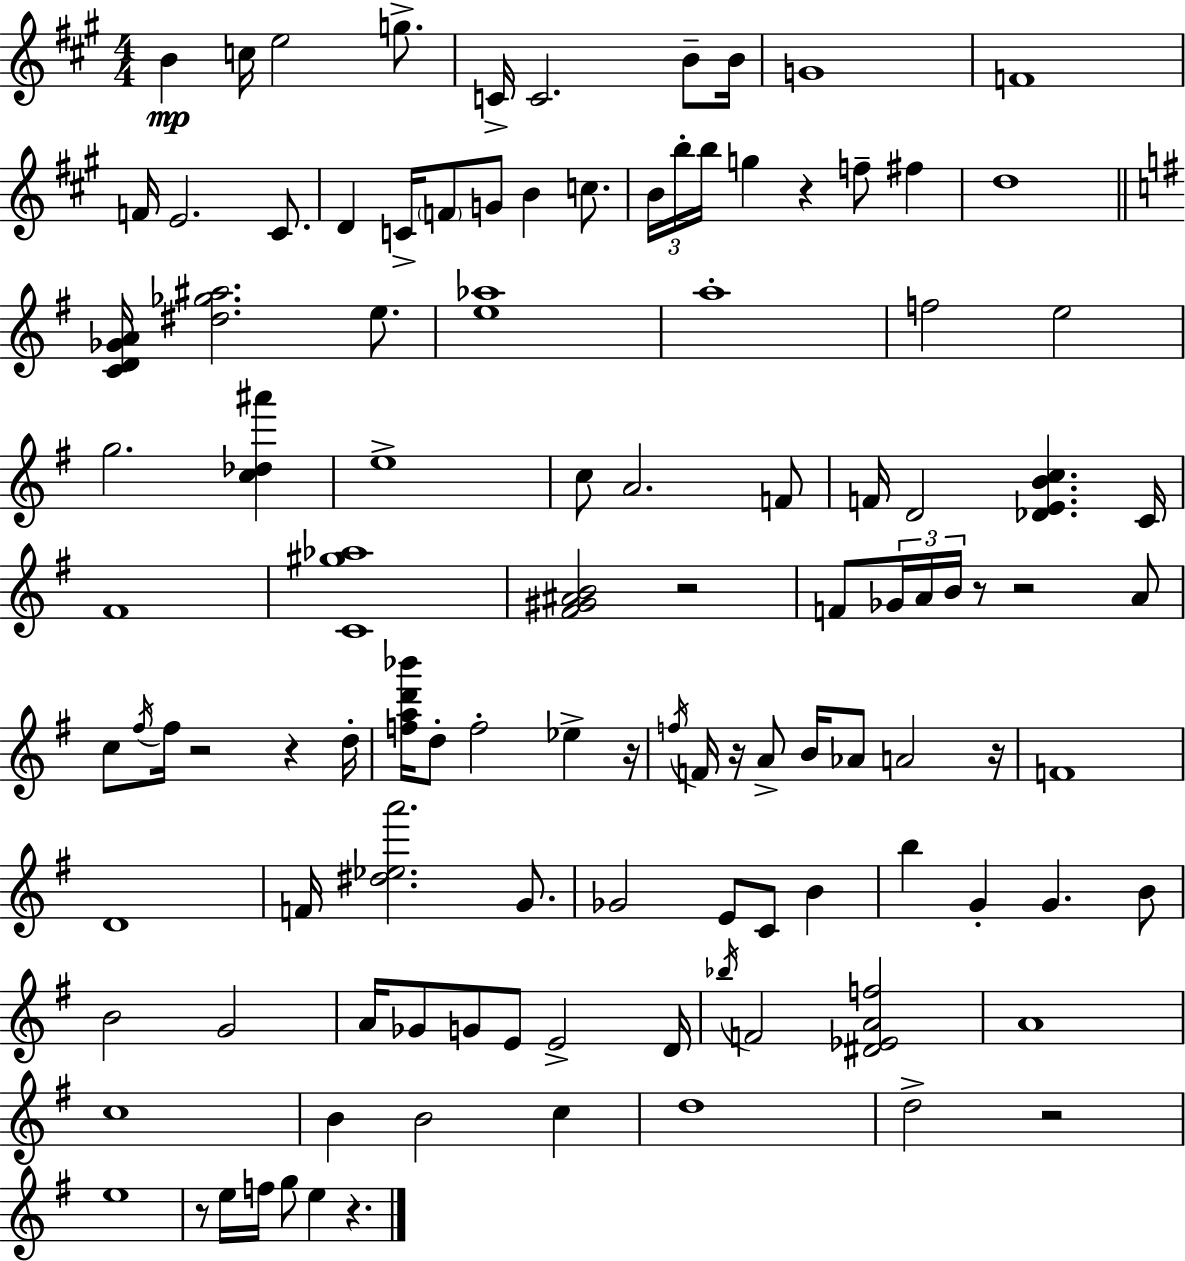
B4/q C5/s E5/h G5/e. C4/s C4/h. B4/e B4/s G4/w F4/w F4/s E4/h. C#4/e. D4/q C4/s F4/e G4/e B4/q C5/e. 3(B4/s B5/s B5/s) G5/q R/q F5/e F#5/q D5/w [C4,D4,Gb4,A4]/s [D#5,Gb5,A#5]/h. E5/e. [E5,Ab5]/w A5/w F5/h E5/h G5/h. [C5,Db5,A#6]/q E5/w C5/e A4/h. F4/e F4/s D4/h [Db4,E4,B4,C5]/q. C4/s F#4/w [C4,G#5,Ab5]/w [F#4,G#4,A#4,B4]/h R/h F4/e 3(Gb4/s A4/s B4/s) R/e R/h A4/e C5/e {F#5/s} F#5/s R/h R/q D5/s [F5,A5,D6,Bb6]/s D5/e F5/h Eb5/q R/s {F5/s} F4/s R/s A4/e B4/s Ab4/e A4/h R/s F4/w D4/w F4/s [D#5,Eb5,A6]/h. G4/e. Gb4/h E4/e C4/e B4/q B5/q G4/q G4/q. B4/e B4/h G4/h A4/s Gb4/e G4/e E4/e E4/h D4/s {Bb5/s} F4/h [D#4,Eb4,A4,F5]/h A4/w C5/w B4/q B4/h C5/q D5/w D5/h R/h E5/w R/e E5/s F5/s G5/e E5/q R/q.